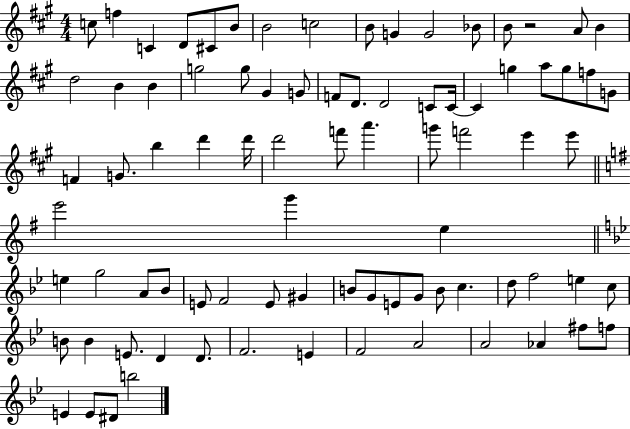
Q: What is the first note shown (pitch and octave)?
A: C5